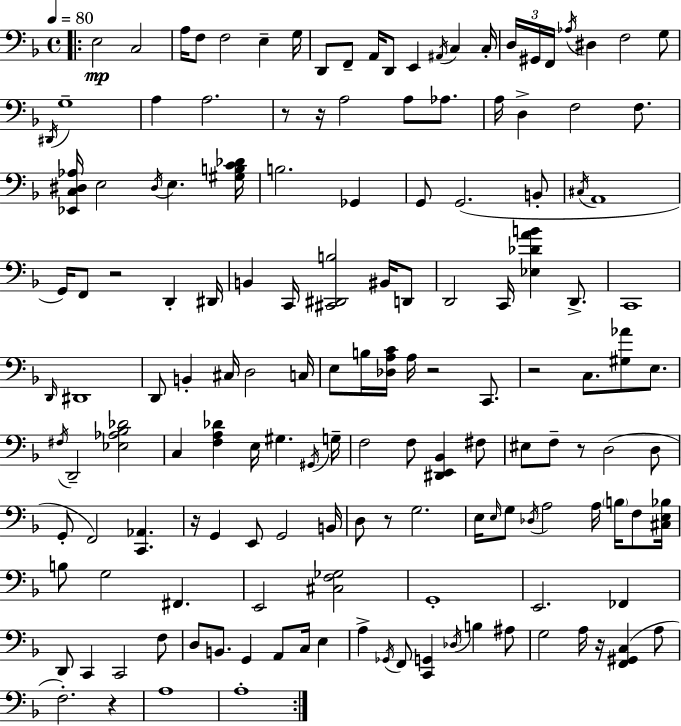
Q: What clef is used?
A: bass